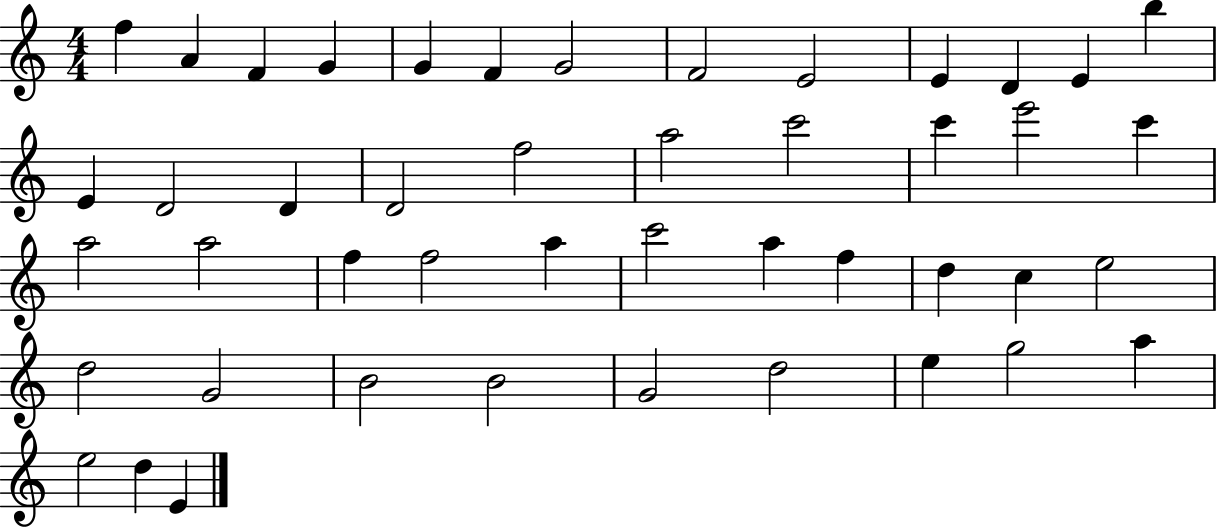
X:1
T:
M:4/4
L:1/8
K:C
f2 A2 F2 G2 | G2 F2 G4 | F4 E4 | E2 D2 E2 b2 |
E2 D4 D2 | D4 f4 | a4 c'4 | c'2 e'4 c'2 |
a4 a4 | f2 f4 a2 | c'4 a2 f2 | d2 c2 e4 |
d4 G4 | B4 B4 | G4 d4 | e2 g4 a2 |
e4 d2 E2 |]